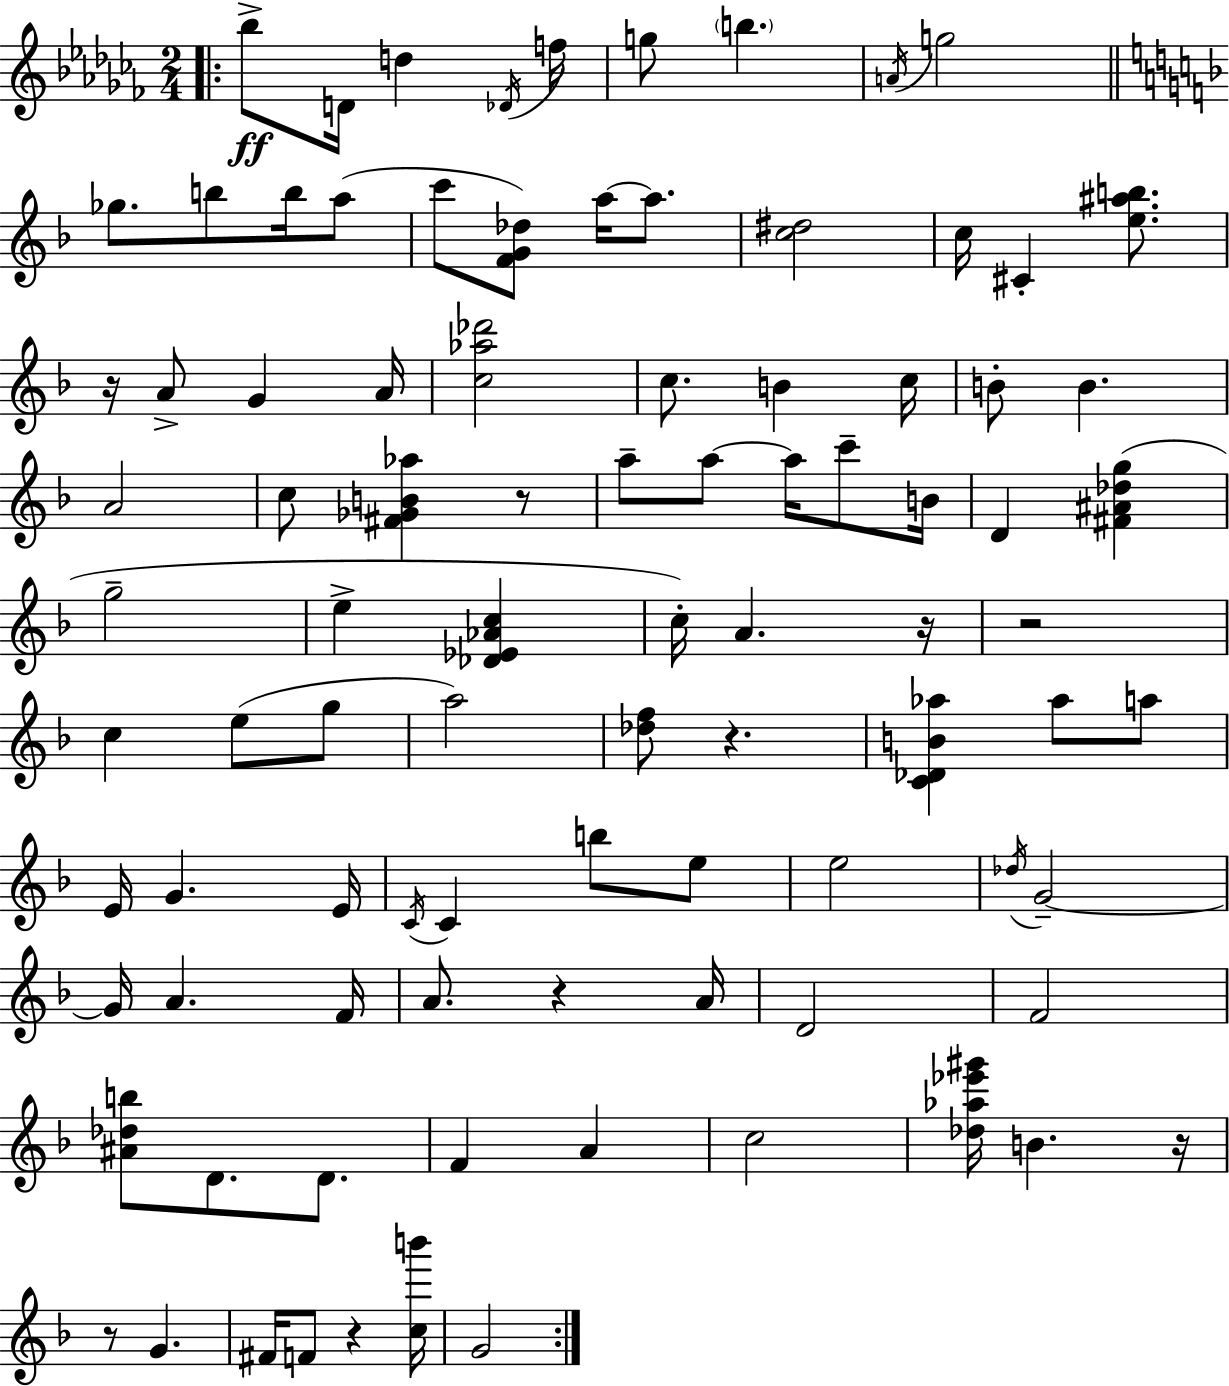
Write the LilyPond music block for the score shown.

{
  \clef treble
  \numericTimeSignature
  \time 2/4
  \key aes \minor
  \repeat volta 2 { \bar ".|:" bes''8->\ff d'16 d''4 \acciaccatura { des'16 } f''16 | g''8 \parenthesize b''4. | \acciaccatura { a'16 } g''2 | \bar "||" \break \key f \major ges''8. b''8 b''16 a''8( | c'''8 <f' g' des''>8) a''16~ a''8. | <c'' dis''>2 | c''16 cis'4-. <e'' ais'' b''>8. | \break r16 a'8-> g'4 a'16 | <c'' aes'' des'''>2 | c''8. b'4 c''16 | b'8-. b'4. | \break a'2 | c''8 <fis' ges' b' aes''>4 r8 | a''8-- a''8~ a''16 c'''8-- b'16 | d'4 <fis' ais' des'' g''>4( | \break g''2-- | e''4-> <des' ees' aes' c''>4 | c''16-.) a'4. r16 | r2 | \break c''4 e''8( g''8 | a''2) | <des'' f''>8 r4. | <c' des' b' aes''>4 aes''8 a''8 | \break e'16 g'4. e'16 | \acciaccatura { c'16 } c'4 b''8 e''8 | e''2 | \acciaccatura { des''16 } g'2--~ | \break g'16 a'4. f'16 | a'8. r4 a'16 | d'2 | f'2 | \break <ais' des'' b''>8 d'8. d'8. | f'4 a'4 | c''2 | <des'' aes'' ees''' gis'''>16 b'4. r16 | \break r8 g'4. | fis'16 f'8 r4 <c'' b'''>16 | g'2 | }
}